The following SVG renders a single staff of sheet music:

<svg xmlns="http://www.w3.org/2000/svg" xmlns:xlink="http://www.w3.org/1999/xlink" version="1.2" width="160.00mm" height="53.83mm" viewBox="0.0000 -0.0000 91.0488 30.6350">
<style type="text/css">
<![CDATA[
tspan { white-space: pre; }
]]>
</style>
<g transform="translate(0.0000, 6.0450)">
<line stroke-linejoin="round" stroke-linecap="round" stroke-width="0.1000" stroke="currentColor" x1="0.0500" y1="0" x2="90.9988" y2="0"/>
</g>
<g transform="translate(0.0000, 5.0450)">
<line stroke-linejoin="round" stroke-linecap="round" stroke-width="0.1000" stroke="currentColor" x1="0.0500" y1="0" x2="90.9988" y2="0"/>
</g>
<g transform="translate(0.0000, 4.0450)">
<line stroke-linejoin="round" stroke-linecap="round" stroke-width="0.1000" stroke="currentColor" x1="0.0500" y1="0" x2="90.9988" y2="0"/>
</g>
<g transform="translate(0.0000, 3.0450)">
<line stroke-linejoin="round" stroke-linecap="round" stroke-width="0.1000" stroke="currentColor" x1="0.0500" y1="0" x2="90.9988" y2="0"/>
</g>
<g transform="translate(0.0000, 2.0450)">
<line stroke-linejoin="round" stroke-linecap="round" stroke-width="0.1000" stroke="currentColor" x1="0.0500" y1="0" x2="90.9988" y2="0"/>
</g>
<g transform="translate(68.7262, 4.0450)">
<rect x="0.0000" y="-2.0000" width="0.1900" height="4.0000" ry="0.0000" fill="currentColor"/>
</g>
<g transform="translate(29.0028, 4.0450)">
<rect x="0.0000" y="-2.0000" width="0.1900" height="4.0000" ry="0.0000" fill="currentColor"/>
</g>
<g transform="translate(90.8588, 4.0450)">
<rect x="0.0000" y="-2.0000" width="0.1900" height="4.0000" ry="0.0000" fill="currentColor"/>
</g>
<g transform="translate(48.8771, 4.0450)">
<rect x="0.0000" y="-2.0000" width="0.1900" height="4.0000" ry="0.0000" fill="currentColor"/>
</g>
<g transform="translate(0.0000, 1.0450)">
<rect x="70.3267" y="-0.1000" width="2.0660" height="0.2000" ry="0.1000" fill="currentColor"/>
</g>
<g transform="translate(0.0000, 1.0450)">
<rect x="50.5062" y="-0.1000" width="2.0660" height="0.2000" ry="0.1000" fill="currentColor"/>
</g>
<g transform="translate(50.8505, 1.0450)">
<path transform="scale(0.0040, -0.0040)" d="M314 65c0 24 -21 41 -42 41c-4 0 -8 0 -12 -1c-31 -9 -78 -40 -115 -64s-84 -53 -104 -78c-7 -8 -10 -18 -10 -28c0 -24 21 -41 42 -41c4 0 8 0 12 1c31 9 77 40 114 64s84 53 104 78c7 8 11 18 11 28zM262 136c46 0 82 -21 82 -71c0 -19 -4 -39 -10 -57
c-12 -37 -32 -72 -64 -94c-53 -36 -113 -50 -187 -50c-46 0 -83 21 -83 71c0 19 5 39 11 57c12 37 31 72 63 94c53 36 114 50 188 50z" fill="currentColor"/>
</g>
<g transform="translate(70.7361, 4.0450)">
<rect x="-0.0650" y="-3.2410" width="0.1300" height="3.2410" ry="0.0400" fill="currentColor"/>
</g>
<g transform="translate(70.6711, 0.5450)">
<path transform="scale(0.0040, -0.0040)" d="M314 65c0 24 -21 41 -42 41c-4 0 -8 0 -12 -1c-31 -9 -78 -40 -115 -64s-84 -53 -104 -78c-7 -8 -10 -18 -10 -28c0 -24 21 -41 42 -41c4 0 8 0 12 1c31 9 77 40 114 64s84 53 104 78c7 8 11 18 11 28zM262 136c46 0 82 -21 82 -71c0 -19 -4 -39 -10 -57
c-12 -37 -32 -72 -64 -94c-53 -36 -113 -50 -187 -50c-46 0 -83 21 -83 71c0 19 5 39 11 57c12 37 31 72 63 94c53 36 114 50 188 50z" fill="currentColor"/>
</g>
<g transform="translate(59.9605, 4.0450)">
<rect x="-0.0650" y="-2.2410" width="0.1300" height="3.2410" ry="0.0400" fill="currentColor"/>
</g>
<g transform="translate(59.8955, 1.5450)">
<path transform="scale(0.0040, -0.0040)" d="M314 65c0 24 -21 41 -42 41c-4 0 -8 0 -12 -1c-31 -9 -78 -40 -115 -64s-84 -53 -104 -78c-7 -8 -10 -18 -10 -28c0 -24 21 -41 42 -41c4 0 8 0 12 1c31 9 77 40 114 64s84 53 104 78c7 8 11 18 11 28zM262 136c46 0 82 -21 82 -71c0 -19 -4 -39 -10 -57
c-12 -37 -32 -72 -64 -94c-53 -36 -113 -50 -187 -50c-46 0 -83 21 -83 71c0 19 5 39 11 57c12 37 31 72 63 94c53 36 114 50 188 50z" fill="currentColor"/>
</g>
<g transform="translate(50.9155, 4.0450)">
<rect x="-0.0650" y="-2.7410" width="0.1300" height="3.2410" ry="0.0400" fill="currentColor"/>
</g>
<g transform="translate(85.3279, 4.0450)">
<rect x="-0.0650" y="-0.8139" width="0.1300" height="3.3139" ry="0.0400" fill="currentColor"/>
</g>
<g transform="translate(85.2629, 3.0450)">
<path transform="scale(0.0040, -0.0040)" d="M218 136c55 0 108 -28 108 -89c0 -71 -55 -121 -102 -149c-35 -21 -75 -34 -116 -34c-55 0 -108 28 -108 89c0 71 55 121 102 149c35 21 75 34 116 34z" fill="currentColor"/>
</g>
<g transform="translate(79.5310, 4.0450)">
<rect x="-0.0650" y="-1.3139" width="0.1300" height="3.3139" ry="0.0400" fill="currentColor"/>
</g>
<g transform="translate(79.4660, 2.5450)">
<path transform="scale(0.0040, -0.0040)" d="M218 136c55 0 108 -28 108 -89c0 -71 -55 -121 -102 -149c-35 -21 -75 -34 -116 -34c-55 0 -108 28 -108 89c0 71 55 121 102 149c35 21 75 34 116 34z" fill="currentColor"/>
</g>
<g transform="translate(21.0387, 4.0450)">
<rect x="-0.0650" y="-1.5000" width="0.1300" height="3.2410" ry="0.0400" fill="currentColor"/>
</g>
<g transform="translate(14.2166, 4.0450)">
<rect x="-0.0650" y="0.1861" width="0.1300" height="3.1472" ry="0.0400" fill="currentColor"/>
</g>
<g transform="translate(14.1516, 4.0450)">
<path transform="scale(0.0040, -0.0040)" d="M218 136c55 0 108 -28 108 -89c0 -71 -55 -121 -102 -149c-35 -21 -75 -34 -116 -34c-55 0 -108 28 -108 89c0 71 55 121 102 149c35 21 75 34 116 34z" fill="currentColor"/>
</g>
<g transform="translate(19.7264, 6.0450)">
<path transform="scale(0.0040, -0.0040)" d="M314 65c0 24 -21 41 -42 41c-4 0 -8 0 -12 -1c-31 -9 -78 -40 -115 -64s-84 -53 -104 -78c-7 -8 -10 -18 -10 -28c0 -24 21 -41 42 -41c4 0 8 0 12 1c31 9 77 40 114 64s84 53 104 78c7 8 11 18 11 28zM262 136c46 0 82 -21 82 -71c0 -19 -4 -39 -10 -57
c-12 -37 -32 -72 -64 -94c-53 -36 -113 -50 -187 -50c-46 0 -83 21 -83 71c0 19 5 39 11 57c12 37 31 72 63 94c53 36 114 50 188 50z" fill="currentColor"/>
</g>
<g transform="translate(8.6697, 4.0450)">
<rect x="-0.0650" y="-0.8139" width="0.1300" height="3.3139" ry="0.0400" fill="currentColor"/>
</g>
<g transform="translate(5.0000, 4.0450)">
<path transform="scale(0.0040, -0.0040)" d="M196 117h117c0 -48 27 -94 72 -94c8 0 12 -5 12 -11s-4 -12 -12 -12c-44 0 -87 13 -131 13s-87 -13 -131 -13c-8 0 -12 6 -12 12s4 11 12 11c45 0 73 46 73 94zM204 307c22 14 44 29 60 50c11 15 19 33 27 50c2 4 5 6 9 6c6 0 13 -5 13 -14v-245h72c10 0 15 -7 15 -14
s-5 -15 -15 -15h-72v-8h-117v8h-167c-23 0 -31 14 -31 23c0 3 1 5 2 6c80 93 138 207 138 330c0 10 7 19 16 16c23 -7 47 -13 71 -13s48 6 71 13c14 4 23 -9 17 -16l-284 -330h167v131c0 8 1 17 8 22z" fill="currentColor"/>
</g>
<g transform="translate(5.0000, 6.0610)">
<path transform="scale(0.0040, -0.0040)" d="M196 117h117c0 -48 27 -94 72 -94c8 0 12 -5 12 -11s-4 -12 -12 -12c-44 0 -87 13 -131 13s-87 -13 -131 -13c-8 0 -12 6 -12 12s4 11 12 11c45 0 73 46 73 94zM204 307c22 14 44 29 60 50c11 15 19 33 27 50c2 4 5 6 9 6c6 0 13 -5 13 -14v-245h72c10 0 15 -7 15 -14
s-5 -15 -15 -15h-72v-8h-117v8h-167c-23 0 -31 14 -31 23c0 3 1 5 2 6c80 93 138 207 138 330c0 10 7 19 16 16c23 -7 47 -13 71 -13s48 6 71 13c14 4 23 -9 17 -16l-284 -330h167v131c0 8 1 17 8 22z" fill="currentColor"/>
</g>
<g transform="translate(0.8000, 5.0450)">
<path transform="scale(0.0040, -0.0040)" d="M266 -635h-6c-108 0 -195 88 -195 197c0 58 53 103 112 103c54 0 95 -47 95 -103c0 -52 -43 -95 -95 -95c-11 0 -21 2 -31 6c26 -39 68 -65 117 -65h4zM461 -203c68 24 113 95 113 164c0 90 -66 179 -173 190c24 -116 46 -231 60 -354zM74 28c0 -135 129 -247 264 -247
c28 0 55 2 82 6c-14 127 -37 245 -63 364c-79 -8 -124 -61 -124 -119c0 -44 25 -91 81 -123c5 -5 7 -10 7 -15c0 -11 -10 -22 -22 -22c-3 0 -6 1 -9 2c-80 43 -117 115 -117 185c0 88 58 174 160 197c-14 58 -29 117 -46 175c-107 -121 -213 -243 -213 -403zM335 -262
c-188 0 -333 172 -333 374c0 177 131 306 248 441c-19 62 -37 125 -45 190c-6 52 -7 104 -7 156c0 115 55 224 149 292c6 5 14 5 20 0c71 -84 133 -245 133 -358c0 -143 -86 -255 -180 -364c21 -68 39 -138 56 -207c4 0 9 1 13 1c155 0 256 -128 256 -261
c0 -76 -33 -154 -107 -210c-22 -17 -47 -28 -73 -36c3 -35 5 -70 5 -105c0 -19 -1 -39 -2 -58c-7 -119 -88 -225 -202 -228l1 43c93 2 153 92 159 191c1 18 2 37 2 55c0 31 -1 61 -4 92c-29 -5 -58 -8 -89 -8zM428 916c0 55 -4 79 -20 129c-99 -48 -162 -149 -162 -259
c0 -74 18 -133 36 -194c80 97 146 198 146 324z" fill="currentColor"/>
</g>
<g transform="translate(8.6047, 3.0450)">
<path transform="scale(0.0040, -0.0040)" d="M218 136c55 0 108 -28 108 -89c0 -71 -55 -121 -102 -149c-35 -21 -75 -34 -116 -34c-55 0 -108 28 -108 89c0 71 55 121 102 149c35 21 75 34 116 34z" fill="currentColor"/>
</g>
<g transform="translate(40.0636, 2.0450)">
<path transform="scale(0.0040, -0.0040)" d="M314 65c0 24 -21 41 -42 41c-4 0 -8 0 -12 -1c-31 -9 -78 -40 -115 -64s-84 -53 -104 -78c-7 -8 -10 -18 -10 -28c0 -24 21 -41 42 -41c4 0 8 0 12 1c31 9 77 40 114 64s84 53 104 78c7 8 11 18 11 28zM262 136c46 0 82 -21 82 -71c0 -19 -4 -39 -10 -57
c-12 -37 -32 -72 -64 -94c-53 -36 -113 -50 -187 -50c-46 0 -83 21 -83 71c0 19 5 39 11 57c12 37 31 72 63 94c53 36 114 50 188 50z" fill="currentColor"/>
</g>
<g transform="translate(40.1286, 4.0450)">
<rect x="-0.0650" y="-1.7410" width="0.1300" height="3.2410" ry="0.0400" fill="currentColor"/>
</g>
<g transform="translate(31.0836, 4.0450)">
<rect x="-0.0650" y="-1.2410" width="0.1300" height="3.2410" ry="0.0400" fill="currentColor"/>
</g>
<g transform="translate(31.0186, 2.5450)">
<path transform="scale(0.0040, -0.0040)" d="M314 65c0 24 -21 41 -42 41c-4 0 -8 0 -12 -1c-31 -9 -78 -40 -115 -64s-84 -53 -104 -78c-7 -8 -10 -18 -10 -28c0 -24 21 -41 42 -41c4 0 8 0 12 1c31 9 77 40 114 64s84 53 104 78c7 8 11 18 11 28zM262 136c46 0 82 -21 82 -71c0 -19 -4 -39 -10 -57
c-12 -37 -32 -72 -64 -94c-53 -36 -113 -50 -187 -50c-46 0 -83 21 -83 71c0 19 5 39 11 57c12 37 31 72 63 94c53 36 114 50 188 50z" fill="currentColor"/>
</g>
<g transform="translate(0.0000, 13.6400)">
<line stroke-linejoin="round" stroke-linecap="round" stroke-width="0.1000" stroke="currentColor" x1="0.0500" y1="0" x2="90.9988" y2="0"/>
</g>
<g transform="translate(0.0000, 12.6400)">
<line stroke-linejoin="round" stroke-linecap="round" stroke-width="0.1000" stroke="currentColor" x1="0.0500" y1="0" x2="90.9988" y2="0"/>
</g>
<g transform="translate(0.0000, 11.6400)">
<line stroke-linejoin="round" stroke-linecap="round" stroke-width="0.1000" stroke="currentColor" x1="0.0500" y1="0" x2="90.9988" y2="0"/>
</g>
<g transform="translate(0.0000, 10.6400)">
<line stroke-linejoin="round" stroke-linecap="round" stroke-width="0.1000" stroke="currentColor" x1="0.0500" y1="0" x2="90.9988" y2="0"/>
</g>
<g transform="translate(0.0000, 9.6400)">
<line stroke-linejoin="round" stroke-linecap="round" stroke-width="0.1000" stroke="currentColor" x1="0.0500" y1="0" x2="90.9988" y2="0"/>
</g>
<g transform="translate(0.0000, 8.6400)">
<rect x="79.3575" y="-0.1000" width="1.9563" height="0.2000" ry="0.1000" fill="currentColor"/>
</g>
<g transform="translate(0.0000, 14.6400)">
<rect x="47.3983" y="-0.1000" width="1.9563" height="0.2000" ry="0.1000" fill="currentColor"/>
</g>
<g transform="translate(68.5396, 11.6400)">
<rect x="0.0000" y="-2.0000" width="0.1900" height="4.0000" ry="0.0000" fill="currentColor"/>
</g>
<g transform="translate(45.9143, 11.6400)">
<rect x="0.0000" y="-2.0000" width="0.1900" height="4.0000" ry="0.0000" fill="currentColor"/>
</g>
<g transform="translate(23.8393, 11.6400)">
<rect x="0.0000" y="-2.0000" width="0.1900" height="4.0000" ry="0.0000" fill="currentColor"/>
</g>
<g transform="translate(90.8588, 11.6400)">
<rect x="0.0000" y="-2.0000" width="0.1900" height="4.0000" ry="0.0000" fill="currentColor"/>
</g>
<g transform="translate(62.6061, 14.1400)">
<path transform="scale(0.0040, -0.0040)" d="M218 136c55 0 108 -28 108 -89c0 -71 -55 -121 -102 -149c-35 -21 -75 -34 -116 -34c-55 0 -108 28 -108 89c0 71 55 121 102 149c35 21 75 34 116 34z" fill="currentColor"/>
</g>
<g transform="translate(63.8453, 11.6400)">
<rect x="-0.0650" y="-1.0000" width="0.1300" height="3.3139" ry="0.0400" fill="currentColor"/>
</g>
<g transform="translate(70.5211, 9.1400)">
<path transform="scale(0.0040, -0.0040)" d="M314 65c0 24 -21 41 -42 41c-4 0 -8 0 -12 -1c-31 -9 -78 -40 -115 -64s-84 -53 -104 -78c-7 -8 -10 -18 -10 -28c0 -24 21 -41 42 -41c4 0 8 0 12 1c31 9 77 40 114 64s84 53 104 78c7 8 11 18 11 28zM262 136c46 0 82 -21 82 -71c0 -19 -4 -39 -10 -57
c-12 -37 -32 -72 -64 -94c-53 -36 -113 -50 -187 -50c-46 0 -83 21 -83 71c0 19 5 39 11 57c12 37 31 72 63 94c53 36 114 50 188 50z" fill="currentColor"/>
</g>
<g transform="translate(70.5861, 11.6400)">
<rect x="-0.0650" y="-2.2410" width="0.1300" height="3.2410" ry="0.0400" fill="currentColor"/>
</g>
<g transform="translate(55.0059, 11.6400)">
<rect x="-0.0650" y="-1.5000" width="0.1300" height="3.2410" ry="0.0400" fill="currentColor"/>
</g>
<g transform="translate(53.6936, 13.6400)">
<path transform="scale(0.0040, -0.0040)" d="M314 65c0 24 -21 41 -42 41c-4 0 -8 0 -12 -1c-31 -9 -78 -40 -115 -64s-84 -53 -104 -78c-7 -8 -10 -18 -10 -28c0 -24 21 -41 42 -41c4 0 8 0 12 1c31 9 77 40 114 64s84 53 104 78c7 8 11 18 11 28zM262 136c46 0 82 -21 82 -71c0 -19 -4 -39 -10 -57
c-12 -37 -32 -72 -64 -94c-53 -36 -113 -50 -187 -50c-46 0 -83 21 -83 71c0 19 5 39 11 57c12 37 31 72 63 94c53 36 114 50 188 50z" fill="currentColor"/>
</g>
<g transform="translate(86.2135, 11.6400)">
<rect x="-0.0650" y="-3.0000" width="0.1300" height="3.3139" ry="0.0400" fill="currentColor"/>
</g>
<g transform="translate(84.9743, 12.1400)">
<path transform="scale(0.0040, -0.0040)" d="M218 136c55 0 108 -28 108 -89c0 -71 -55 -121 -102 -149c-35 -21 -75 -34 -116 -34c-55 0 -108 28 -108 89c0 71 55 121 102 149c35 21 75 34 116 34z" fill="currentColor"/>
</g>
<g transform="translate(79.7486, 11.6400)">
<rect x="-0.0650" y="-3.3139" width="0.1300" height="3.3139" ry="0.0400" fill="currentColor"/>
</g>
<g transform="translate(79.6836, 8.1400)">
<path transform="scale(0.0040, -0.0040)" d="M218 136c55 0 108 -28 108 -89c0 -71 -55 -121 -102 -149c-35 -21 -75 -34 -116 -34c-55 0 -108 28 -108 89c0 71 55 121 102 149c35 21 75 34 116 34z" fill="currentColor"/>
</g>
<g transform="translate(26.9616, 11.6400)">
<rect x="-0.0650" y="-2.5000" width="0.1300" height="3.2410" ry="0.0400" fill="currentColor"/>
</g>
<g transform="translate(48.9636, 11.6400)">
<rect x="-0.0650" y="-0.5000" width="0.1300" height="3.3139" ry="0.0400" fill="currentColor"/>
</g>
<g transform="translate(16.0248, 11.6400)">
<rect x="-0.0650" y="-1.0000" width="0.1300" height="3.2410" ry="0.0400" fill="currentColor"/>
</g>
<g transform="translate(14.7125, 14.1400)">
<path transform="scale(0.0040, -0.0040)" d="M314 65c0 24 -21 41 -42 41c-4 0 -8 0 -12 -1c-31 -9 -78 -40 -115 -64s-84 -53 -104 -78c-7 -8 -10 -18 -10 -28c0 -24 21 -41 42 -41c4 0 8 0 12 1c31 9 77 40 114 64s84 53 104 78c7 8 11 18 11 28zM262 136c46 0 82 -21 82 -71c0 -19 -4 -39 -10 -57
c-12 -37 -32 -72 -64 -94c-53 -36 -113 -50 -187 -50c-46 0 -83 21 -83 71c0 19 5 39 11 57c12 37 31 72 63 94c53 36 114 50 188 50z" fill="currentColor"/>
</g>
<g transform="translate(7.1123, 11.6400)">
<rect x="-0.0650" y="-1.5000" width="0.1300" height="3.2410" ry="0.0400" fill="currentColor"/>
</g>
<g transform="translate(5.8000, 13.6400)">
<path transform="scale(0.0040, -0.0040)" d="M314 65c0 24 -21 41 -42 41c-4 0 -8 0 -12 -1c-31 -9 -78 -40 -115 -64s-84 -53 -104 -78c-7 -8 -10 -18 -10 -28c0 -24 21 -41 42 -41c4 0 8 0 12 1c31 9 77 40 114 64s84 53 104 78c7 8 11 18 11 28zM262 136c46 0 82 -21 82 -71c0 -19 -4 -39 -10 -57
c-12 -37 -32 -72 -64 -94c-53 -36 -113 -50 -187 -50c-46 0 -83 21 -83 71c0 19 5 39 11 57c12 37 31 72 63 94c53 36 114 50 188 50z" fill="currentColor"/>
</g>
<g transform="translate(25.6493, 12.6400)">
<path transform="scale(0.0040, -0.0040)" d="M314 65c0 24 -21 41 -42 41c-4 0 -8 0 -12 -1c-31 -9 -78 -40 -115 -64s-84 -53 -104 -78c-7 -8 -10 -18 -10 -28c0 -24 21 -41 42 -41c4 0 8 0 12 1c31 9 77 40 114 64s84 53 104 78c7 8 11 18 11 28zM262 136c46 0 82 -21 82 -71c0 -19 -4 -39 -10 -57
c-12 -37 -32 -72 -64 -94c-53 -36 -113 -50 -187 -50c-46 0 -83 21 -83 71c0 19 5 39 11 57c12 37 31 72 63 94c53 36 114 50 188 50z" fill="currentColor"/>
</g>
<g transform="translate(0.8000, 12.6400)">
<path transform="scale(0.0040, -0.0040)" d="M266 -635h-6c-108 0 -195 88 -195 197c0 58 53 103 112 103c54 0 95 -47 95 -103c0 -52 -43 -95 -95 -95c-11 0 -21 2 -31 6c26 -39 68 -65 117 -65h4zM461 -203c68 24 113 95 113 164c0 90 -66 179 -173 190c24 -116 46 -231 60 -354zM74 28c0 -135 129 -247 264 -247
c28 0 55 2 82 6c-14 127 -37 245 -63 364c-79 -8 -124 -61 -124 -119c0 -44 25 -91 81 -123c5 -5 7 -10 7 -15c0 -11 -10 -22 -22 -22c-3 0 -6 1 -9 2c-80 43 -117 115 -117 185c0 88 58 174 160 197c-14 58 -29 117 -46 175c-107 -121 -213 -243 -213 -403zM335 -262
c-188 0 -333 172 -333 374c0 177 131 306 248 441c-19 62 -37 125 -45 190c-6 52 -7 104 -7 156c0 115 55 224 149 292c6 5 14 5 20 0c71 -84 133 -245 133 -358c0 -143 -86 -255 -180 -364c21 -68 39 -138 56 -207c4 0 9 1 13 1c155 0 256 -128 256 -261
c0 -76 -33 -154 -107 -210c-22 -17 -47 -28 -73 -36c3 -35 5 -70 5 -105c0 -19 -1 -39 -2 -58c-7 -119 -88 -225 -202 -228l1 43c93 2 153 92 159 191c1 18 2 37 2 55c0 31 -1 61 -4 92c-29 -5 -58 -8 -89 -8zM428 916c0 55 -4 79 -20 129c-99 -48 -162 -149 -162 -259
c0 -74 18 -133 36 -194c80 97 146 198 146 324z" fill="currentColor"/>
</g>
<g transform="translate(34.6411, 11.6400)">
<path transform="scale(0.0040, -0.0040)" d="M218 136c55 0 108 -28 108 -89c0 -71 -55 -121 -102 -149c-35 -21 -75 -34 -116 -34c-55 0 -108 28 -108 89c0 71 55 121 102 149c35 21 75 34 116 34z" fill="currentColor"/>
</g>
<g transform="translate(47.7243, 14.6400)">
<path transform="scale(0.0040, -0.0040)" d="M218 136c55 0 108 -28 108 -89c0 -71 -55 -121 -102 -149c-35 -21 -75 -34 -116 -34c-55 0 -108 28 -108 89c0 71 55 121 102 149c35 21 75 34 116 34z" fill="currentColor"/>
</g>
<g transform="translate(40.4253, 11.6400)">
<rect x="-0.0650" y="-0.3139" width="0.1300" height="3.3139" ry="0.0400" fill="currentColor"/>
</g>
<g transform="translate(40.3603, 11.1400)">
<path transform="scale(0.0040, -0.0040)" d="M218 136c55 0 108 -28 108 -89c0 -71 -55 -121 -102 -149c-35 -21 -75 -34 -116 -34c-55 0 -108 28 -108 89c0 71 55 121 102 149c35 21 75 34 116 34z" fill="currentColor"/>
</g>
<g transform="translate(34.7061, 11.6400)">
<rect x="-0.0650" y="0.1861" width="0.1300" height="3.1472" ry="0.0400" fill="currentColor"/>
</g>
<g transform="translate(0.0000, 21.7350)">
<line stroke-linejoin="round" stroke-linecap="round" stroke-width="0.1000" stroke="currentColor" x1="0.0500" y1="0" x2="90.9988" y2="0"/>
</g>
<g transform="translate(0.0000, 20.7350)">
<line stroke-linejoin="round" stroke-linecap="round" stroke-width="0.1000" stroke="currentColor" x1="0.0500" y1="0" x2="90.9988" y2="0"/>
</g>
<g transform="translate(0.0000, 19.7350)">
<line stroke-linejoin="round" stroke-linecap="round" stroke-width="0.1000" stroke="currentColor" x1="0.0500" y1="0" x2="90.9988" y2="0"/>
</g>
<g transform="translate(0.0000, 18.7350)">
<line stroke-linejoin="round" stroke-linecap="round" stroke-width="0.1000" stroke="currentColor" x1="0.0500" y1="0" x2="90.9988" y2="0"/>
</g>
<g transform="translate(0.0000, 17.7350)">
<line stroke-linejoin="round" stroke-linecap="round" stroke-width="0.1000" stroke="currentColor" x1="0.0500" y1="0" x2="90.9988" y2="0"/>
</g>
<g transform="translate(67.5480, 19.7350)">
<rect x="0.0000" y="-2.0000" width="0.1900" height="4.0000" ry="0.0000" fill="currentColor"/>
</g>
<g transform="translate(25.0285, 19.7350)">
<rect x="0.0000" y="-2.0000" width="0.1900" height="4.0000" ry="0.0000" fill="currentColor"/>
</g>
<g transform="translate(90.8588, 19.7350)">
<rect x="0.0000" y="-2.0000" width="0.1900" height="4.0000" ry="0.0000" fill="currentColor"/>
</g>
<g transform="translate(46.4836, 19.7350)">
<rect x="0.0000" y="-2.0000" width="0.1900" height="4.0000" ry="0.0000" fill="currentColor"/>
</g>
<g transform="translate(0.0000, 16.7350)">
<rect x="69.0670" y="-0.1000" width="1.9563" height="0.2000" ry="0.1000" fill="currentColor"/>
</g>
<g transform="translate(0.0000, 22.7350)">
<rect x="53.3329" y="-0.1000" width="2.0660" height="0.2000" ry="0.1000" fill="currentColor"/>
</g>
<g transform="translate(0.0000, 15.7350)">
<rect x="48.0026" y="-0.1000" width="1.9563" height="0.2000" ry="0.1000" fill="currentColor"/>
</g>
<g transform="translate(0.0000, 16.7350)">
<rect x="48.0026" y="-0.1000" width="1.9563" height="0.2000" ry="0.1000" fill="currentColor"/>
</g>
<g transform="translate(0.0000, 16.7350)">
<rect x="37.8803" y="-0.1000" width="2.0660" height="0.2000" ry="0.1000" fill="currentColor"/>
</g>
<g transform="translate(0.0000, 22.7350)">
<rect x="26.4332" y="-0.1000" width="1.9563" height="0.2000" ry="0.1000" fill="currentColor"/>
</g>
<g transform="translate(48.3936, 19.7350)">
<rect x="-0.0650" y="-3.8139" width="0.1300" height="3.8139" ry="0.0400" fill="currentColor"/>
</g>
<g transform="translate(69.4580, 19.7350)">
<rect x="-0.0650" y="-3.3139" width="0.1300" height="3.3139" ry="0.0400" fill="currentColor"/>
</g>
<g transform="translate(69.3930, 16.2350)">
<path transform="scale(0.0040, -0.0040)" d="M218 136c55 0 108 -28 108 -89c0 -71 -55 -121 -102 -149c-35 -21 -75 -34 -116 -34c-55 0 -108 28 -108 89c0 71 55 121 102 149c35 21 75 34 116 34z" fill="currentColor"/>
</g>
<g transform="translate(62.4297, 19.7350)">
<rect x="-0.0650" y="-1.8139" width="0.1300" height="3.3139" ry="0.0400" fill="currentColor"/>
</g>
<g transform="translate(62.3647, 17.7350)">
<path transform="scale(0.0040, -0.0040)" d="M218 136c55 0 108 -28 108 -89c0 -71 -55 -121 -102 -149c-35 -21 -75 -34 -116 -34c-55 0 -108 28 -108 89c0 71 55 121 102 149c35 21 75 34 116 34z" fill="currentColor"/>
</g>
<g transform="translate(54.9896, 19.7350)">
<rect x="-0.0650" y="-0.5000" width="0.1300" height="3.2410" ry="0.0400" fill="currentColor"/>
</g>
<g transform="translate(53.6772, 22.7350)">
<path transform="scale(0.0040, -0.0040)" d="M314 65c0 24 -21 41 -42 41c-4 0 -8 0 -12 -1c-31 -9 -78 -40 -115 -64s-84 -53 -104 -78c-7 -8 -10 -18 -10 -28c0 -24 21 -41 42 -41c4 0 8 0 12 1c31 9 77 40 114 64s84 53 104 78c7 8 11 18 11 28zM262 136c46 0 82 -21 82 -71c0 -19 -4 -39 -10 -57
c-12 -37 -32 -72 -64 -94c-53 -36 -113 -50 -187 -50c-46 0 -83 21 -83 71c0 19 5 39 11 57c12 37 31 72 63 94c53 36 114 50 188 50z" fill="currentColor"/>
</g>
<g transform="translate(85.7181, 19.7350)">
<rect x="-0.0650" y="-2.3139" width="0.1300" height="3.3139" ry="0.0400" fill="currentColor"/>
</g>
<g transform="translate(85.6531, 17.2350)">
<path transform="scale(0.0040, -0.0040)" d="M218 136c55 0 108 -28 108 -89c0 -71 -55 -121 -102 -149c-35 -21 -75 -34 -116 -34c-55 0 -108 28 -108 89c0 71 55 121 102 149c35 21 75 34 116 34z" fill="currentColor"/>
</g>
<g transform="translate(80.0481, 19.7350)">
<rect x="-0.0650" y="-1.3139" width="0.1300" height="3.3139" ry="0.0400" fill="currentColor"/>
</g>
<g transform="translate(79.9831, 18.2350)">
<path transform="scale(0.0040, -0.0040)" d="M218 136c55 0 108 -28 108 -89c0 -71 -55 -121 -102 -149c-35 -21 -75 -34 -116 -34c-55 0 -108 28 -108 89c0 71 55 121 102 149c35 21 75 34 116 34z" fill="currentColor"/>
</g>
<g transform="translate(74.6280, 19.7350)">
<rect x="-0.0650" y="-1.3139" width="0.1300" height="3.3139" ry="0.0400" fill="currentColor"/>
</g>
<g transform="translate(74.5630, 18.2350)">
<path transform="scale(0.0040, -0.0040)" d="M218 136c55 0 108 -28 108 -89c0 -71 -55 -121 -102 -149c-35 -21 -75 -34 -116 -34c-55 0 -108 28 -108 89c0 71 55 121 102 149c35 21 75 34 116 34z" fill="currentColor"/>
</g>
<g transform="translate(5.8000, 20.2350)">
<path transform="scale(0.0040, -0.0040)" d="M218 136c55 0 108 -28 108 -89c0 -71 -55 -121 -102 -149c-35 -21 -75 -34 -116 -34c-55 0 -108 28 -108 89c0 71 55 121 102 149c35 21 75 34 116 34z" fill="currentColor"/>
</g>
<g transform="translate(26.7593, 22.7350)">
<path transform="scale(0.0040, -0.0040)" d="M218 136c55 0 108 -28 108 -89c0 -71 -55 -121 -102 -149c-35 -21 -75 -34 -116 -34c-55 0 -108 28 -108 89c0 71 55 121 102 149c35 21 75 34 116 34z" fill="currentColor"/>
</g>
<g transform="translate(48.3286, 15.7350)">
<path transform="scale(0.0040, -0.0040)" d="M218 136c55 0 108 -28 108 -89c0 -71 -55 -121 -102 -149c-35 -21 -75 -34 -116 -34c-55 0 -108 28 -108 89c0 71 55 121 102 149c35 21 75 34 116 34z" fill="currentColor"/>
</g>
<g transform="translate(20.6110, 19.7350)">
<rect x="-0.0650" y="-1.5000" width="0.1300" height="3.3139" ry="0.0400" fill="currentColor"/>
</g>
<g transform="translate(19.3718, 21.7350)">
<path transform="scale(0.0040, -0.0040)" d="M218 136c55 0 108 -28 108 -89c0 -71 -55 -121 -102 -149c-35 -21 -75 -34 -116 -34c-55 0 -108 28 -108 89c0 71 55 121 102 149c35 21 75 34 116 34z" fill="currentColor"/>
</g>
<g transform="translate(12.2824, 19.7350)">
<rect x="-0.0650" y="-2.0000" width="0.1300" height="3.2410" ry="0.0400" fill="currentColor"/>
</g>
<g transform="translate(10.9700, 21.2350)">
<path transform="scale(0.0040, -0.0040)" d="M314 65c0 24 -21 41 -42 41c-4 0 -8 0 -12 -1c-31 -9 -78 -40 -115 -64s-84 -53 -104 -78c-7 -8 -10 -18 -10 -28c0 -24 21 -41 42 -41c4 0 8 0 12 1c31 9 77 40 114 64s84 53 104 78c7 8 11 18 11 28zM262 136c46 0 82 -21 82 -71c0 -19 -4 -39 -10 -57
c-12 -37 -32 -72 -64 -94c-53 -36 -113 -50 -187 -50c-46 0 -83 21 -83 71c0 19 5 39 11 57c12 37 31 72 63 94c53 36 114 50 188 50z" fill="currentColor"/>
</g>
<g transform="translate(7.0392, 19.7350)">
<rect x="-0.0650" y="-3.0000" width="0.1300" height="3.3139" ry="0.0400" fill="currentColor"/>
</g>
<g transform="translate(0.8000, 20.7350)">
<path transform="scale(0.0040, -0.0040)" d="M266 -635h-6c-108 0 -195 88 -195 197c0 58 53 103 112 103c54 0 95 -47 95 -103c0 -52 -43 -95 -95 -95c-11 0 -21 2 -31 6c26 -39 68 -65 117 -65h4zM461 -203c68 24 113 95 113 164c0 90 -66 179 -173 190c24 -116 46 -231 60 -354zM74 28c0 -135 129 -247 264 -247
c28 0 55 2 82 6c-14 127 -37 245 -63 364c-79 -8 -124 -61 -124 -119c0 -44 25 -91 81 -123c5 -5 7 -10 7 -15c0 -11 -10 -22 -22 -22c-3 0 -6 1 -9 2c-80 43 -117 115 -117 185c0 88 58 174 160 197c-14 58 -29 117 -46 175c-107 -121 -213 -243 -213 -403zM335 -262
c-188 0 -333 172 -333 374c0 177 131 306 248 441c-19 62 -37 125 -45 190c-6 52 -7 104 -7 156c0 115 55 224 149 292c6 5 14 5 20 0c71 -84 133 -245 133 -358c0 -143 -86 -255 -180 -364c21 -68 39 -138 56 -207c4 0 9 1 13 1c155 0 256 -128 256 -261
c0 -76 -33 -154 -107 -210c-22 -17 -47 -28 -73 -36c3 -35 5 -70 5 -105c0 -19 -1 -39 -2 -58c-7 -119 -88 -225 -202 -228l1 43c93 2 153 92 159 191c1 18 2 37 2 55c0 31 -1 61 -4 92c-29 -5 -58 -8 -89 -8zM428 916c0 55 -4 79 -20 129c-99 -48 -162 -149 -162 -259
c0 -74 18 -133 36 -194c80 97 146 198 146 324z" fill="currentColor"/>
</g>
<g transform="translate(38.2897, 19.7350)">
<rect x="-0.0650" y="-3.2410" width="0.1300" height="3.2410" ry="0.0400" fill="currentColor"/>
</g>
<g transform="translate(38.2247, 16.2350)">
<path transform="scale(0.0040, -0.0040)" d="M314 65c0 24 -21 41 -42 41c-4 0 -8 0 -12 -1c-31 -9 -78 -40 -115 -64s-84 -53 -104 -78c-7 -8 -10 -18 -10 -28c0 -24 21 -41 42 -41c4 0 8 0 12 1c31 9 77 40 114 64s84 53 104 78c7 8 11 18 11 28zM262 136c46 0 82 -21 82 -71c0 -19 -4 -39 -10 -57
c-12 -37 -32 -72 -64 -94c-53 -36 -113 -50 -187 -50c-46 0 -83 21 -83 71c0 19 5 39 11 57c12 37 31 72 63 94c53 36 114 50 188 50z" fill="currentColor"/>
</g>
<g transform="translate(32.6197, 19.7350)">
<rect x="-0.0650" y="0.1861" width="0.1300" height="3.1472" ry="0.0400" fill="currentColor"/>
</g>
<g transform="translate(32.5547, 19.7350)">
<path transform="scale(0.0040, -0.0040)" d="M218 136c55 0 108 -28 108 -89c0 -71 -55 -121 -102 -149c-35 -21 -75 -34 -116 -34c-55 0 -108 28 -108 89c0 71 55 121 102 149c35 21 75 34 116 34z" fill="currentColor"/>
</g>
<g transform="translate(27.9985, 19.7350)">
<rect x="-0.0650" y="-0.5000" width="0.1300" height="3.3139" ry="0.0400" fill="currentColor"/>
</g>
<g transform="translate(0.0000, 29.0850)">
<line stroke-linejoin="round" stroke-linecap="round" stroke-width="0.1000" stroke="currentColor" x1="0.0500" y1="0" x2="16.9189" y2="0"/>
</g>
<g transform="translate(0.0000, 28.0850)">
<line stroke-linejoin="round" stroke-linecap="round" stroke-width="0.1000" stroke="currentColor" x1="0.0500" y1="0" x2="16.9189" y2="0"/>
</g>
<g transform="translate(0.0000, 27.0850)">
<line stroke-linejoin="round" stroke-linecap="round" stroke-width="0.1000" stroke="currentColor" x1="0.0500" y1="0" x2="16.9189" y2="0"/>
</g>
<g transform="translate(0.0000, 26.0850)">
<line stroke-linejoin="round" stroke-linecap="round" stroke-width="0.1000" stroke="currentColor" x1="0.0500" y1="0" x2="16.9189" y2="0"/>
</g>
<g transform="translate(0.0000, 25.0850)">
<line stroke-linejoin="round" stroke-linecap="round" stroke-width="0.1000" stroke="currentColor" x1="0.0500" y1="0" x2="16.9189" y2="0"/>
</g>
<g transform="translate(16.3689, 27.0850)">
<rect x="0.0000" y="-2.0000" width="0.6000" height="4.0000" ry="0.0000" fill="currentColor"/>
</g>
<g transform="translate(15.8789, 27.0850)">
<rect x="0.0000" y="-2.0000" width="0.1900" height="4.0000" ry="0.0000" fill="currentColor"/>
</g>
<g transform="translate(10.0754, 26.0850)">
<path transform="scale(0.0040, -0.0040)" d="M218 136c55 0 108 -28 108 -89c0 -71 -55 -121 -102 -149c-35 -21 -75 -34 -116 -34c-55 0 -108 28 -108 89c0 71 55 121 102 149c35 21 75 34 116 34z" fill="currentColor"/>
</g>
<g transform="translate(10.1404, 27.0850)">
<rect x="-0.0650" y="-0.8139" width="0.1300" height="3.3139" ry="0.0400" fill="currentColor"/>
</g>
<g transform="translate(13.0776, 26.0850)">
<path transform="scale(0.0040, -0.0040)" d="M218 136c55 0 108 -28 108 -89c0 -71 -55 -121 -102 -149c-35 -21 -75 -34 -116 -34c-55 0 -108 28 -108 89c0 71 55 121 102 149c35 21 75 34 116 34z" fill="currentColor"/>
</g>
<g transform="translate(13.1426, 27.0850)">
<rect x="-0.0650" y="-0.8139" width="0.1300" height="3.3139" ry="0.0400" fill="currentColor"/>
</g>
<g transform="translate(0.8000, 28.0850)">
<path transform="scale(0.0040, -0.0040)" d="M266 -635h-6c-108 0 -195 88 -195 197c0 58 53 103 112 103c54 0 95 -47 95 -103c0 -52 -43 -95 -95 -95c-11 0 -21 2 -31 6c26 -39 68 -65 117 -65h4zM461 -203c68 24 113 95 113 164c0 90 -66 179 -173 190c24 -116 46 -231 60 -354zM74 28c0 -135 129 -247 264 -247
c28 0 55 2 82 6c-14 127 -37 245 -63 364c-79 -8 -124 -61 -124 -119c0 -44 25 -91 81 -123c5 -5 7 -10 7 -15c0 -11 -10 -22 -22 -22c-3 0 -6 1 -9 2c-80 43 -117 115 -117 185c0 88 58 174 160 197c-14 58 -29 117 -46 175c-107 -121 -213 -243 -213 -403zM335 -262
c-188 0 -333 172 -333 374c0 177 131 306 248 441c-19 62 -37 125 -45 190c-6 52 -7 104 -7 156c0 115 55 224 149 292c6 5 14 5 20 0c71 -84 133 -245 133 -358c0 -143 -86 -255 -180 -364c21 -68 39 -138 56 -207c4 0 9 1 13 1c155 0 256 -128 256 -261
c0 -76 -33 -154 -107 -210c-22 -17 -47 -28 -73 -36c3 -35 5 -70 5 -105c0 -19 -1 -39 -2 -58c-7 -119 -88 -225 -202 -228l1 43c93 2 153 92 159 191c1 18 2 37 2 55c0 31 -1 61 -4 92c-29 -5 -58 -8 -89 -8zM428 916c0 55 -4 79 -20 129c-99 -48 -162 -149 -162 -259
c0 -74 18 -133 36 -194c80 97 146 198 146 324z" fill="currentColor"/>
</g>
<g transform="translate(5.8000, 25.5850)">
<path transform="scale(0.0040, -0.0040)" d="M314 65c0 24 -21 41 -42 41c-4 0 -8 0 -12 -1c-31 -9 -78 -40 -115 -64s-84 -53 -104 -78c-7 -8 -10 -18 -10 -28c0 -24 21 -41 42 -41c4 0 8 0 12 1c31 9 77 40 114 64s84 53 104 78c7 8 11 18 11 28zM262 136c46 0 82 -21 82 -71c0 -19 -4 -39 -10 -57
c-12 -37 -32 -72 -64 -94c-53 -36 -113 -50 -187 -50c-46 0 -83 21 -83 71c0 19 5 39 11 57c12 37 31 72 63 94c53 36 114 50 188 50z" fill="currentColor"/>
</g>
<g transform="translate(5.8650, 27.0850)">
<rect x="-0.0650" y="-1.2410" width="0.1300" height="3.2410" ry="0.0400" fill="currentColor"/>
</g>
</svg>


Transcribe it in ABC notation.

X:1
T:
M:4/4
L:1/8
K:C
d2 B2 E4 | e4 f4 | a4 g4 | b4 e2 d2 |
E4 D4 | G4 B2 c2 | C2 E4 D2 | g4 b2 A2 |
A2 F4 E2 | C2 B2 b4 | c'2 C4 f2 | b2 e2 e2 g2 |
e4 d2 d2 |]